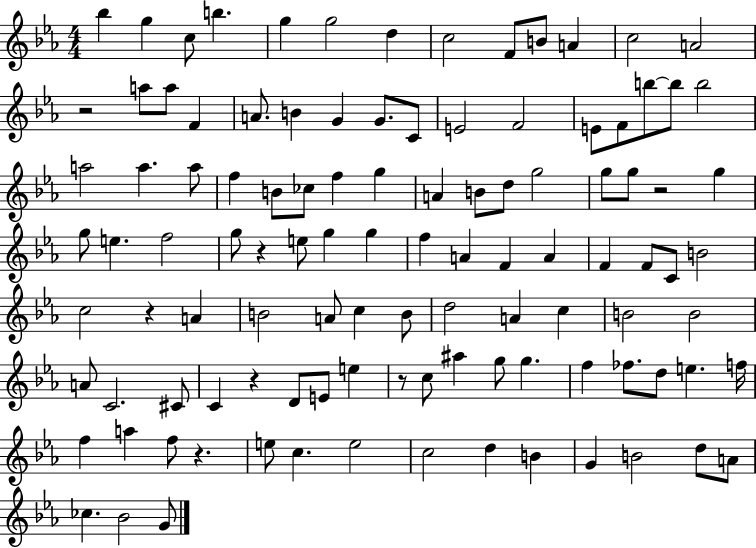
{
  \clef treble
  \numericTimeSignature
  \time 4/4
  \key ees \major
  bes''4 g''4 c''8 b''4. | g''4 g''2 d''4 | c''2 f'8 b'8 a'4 | c''2 a'2 | \break r2 a''8 a''8 f'4 | a'8. b'4 g'4 g'8. c'8 | e'2 f'2 | e'8 f'8 b''8~ b''8 b''2 | \break a''2 a''4. a''8 | f''4 b'8 ces''8 f''4 g''4 | a'4 b'8 d''8 g''2 | g''8 g''8 r2 g''4 | \break g''8 e''4. f''2 | g''8 r4 e''8 g''4 g''4 | f''4 a'4 f'4 a'4 | f'4 f'8 c'8 b'2 | \break c''2 r4 a'4 | b'2 a'8 c''4 b'8 | d''2 a'4 c''4 | b'2 b'2 | \break a'8 c'2. cis'8 | c'4 r4 d'8 e'8 e''4 | r8 c''8 ais''4 g''8 g''4. | f''4 fes''8. d''8 e''4. f''16 | \break f''4 a''4 f''8 r4. | e''8 c''4. e''2 | c''2 d''4 b'4 | g'4 b'2 d''8 a'8 | \break ces''4. bes'2 g'8 | \bar "|."
}